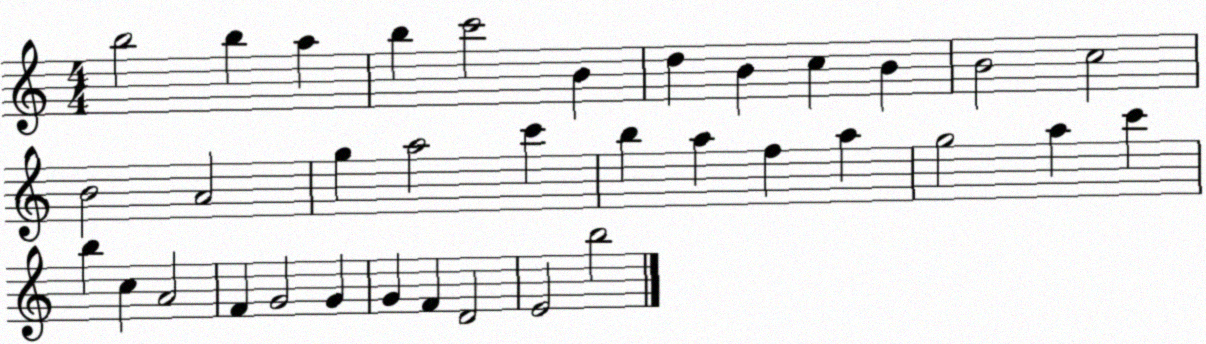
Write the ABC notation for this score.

X:1
T:
M:4/4
L:1/8
K:C
b4 b2 a2 | b2 c'4 B2 | d2 B2 c2 B2 | B4 c4 |
B4 A4 | g2 a4 c'2 | b2 a2 f2 a2 | g4 a2 c'2 |
b2 c2 A4 | F2 G4 G2 | G2 F2 D4 | E4 b4 |]